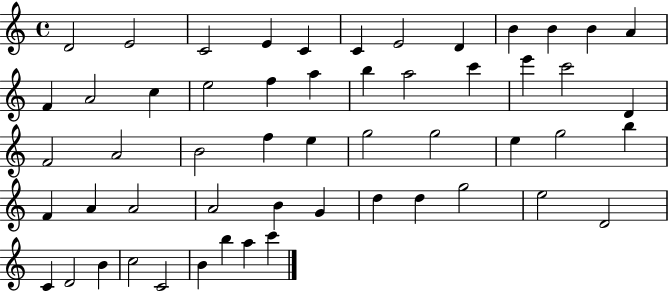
D4/h E4/h C4/h E4/q C4/q C4/q E4/h D4/q B4/q B4/q B4/q A4/q F4/q A4/h C5/q E5/h F5/q A5/q B5/q A5/h C6/q E6/q C6/h D4/q F4/h A4/h B4/h F5/q E5/q G5/h G5/h E5/q G5/h B5/q F4/q A4/q A4/h A4/h B4/q G4/q D5/q D5/q G5/h E5/h D4/h C4/q D4/h B4/q C5/h C4/h B4/q B5/q A5/q C6/q